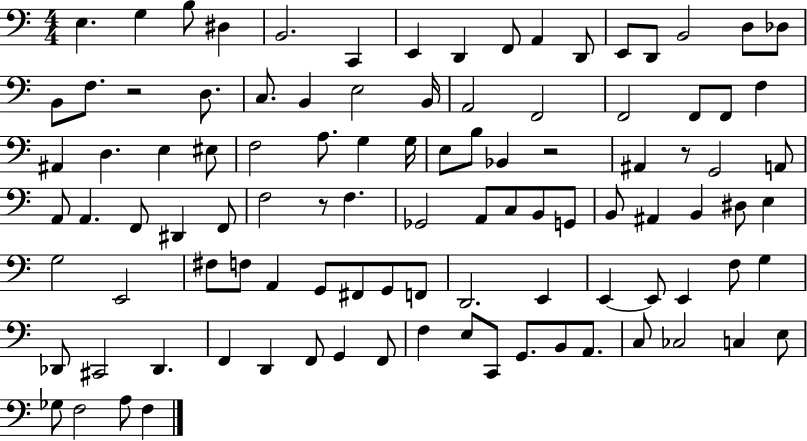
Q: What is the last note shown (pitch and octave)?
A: F3